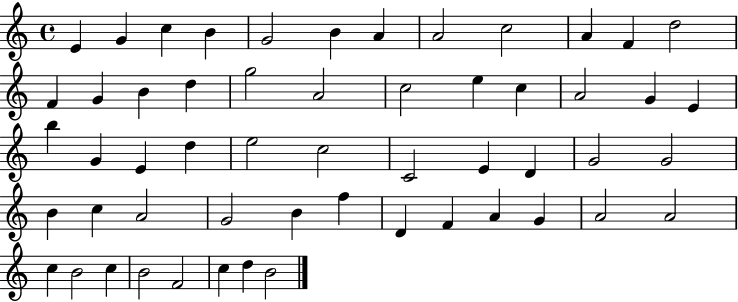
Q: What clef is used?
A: treble